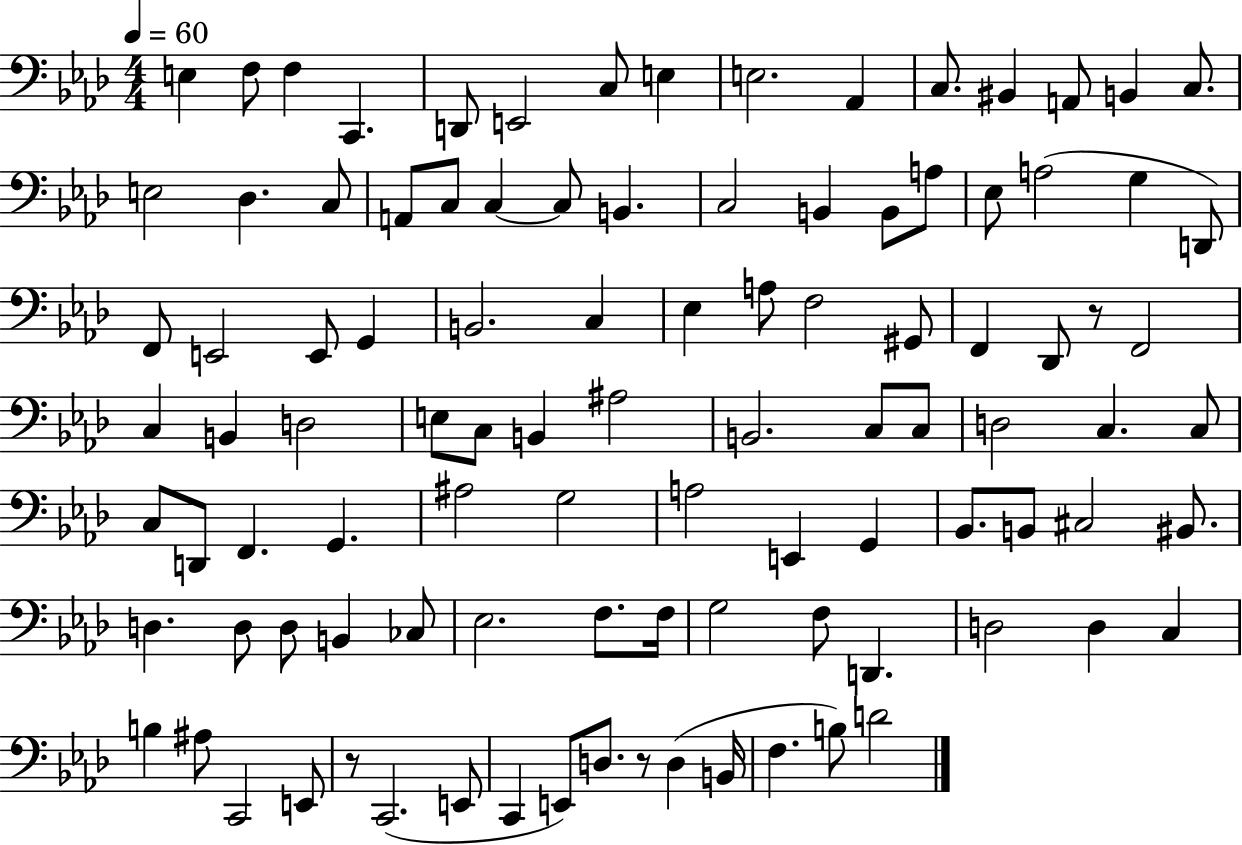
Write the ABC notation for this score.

X:1
T:
M:4/4
L:1/8
Q:1/4=60
K:Ab clef=bass
=E,2 F, F,2 C,,3 | =D,, =E,,4 C, =E,2 | =E,6 A,,2 | C,3/2 ^B,,2 =A,, =B,,2 C,3/2 |
=E,4 D,3 C, | =A,, C, C,2- C, =B,,3 | C,4 =B,,2 =B,, =A, | E, (=A,4 G,2 =D,,) |
F,, =E,,4 =E,, G,,2 | =B,,6 C,2 | E,2 =A, F,4 ^G,, | F,,2 D,, z F,,4 |
C,2 =B,,2 =D,4 | =E, C, =B,,2 ^A,4 | =B,,6 C, C, | =D,4 C,3 C, |
C, =D,, F,,3 G,,3 | ^A,4 G,4 | =A,4 =E,,2 G,,2 | B,,3/2 =B,, ^C,4 ^B,,3/2 |
=D,3 =D, =D, =B,,2 _C, | E,6 F,3/2 F,/2 | G,4 F, =D,,3 | =D,4 =D,2 C,2 |
=B,2 ^A, C,,4 =E,, | z (C,,6 =E,, | C,,2 =E,,) =D,3/2 z (=D,2 =B,,/2 | F,3 =B,) =D4 |]